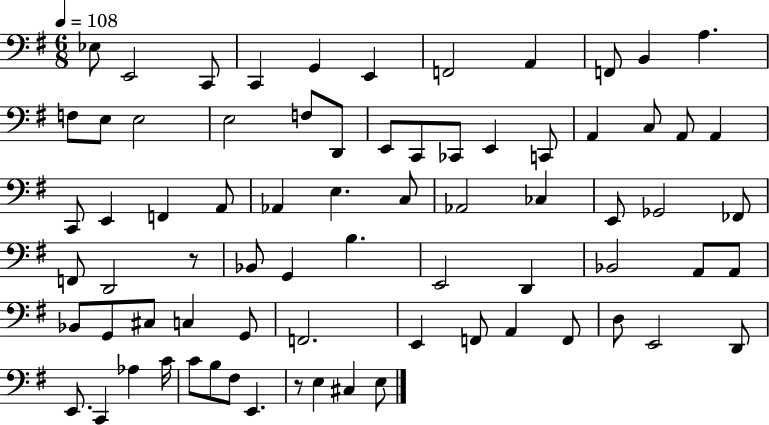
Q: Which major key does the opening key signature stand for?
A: G major